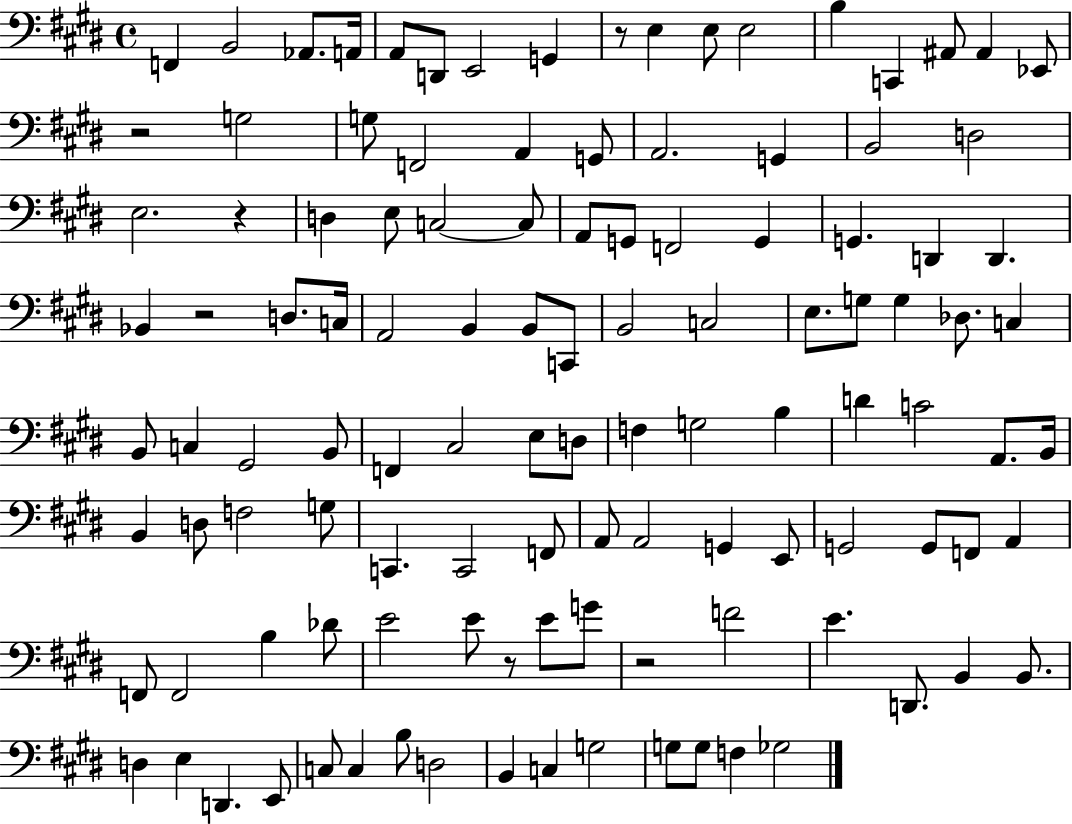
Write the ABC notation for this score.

X:1
T:
M:C
L:1/8
K:E clef=bass
=F,,2 B,,4 _A,,3/2 =A,,/2 | A,, =D,, E,,4 =G,,2 | z E,2 E, E,4 | B,2 =C,,2 ^A,, ^A,,2 _E,, |
z4 =G,4 | =G, =F,,4 A,,2 =G,, | A,,6 =G,,2 | B,,4 =D,4 |
E,6 z2 | =D,2 E, =C,4- =C, | A,, =G,, =F,,4 =G,,2 | =G,,3 =D,,2 =D,,3 |
_B,,2 z4 =D,3/2 =C,/2 | A,,4 B,,2 B,, =C,, | B,,4 =C,4 | E,3/2 =G, =G,2 _D,3/2 =C,2 |
B,, =C,2 G,,4 B,, | =F,,2 C,4 E, =D, | =F,2 =G,4 B,2 | =D2 =C4 A,,3/2 B,,/2 |
B,,2 =D, =F,4 =G, | =C,,3 =C,,4 =F,, | A,, A,,4 =G,,2 E,, | =G,,4 =G,, =F,, A,,2 |
=F,, =F,,4 B,2 _D | E4 E z E =G | z4 =F4 | E3 =D,,3/2 B,,2 B,,3/2 |
=D,2 E,2 =D,,3 E,, | =C, =C,2 B, =D,4 | B,,2 =C,2 =G,4 | =G, =G, =F,2 _G,4 |]